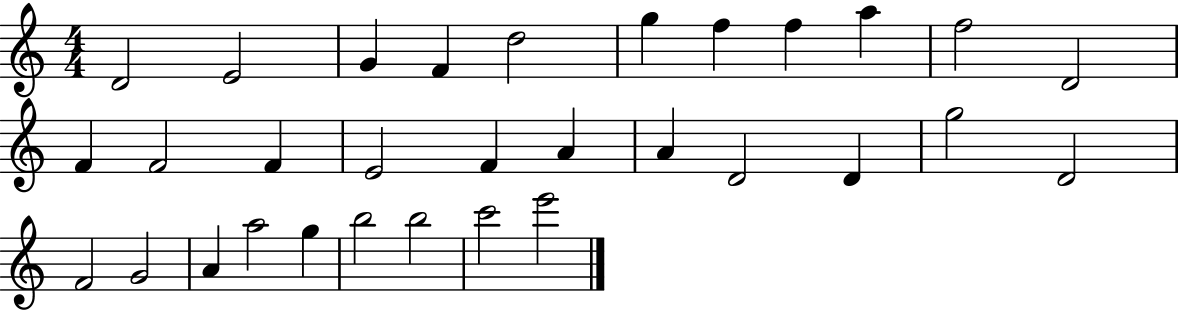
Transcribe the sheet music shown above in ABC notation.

X:1
T:
M:4/4
L:1/8
K:C
D4 E4 | G2 F2 d4 | g2 f2 f2 a2 | f4 D4 |
F2 F4 F2 | E4 F2 A2 | A2 D4 D2 | g4 D4 |
F4 G4 | A2 a4 g2 | b4 b4 | c'4 e'4 |]